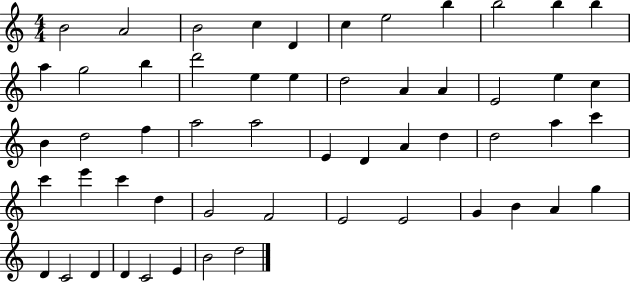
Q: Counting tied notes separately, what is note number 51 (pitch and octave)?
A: D4